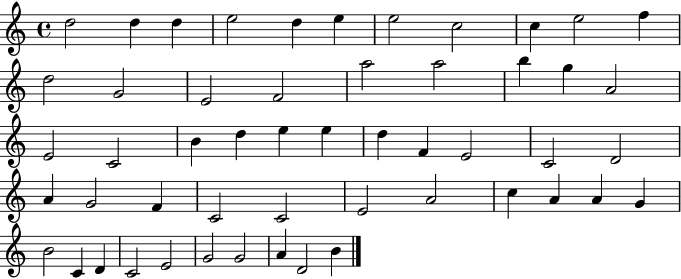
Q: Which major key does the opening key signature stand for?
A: C major